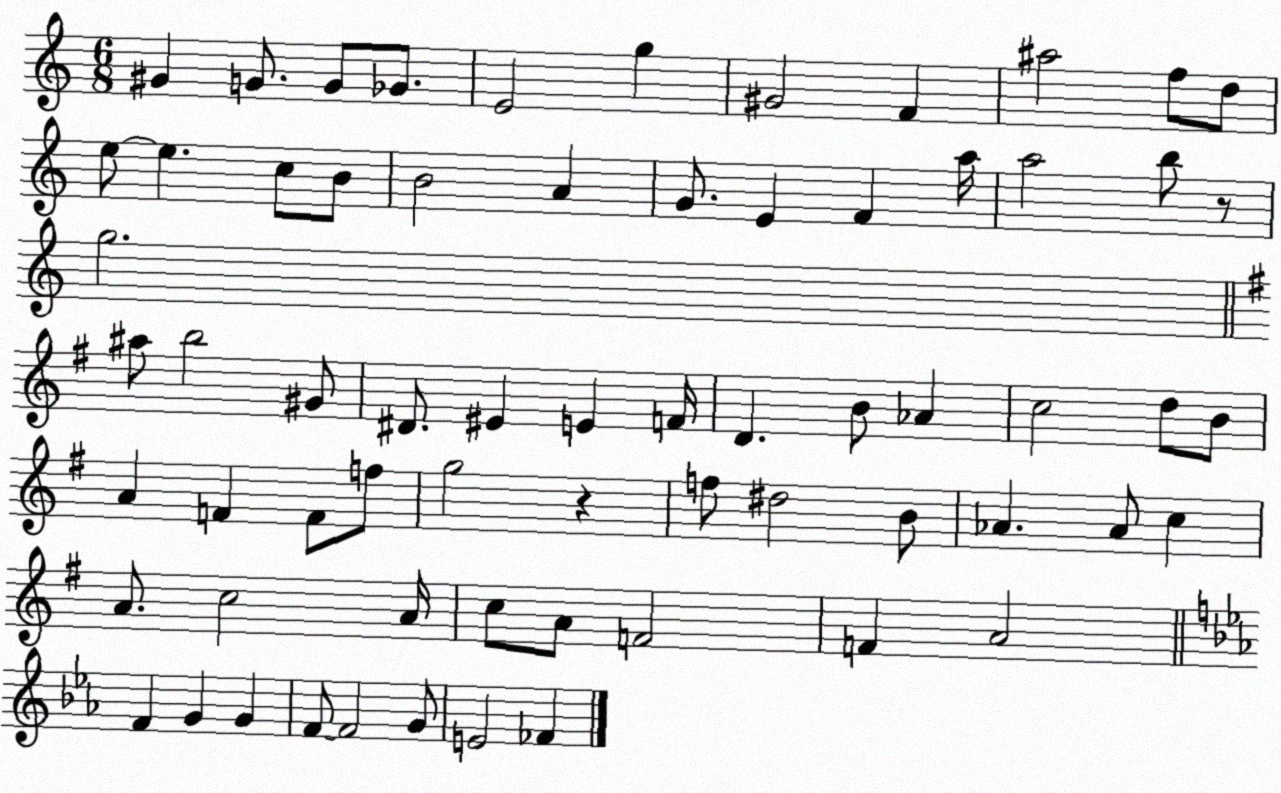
X:1
T:
M:6/8
L:1/8
K:C
^G2 =G3/2 =G _G3/2 | E4 g2 | ^G4 F2 | ^a4 f d |
e- e3 c B | B4 A2 | G3/2 E2 F2 a/2 | a4 b z |
g6 ||
K:G
^a b4 ^G | ^D3/2 ^E2 =E2 =F/2 | D3 B _A2 | c4 d B |
A2 =F2 =F =f | g4 z2 | =f ^d4 B | _A3 _A c2 |
A3/2 c4 A/2 | c A =F4 | =F2 A4 ||
K:Eb
F2 G2 G2 | F- F4 G | =E4 _F2 |]